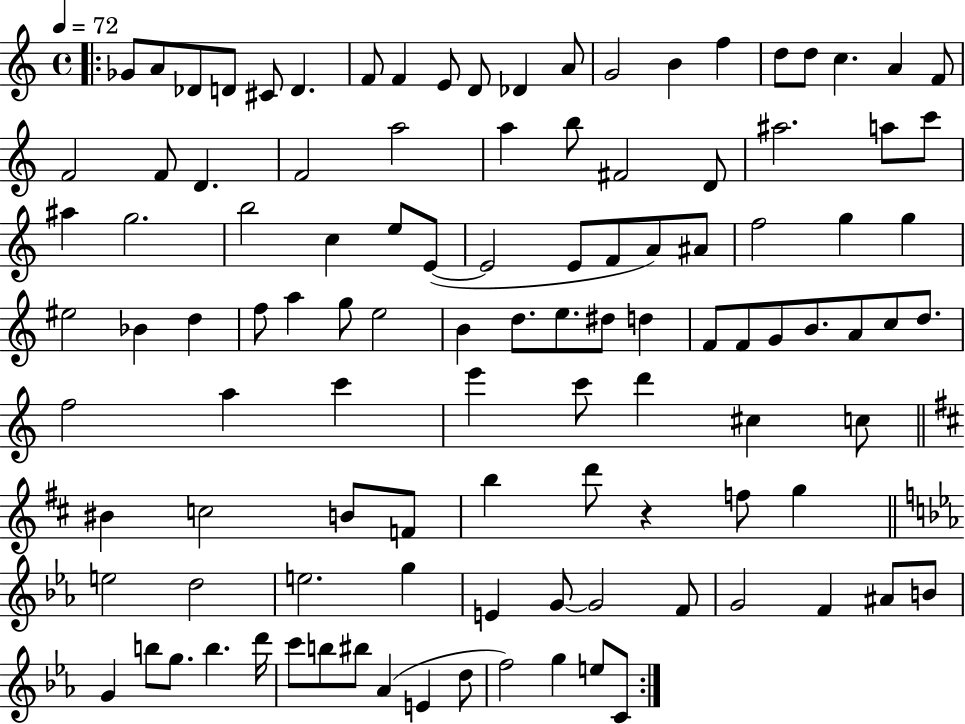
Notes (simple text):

Gb4/e A4/e Db4/e D4/e C#4/e D4/q. F4/e F4/q E4/e D4/e Db4/q A4/e G4/h B4/q F5/q D5/e D5/e C5/q. A4/q F4/e F4/h F4/e D4/q. F4/h A5/h A5/q B5/e F#4/h D4/e A#5/h. A5/e C6/e A#5/q G5/h. B5/h C5/q E5/e E4/e E4/h E4/e F4/e A4/e A#4/e F5/h G5/q G5/q E#5/h Bb4/q D5/q F5/e A5/q G5/e E5/h B4/q D5/e. E5/e. D#5/e D5/q F4/e F4/e G4/e B4/e. A4/e C5/e D5/e. F5/h A5/q C6/q E6/q C6/e D6/q C#5/q C5/e B#4/q C5/h B4/e F4/e B5/q D6/e R/q F5/e G5/q E5/h D5/h E5/h. G5/q E4/q G4/e G4/h F4/e G4/h F4/q A#4/e B4/e G4/q B5/e G5/e. B5/q. D6/s C6/e B5/e B#5/e Ab4/q E4/q D5/e F5/h G5/q E5/e C4/e